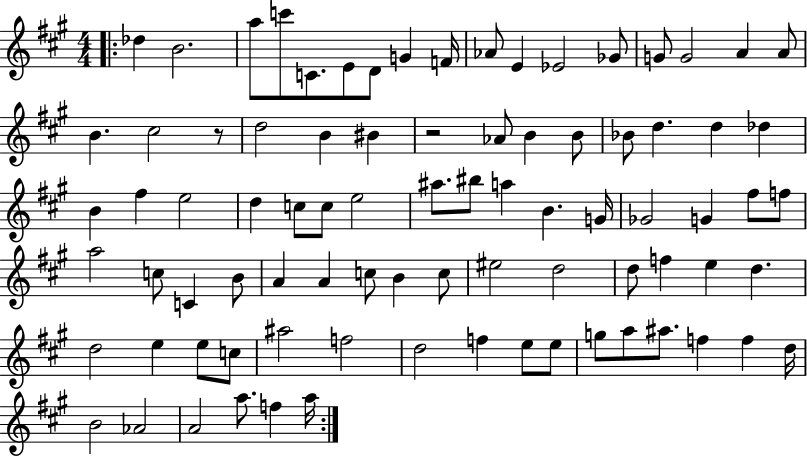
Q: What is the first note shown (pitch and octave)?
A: Db5